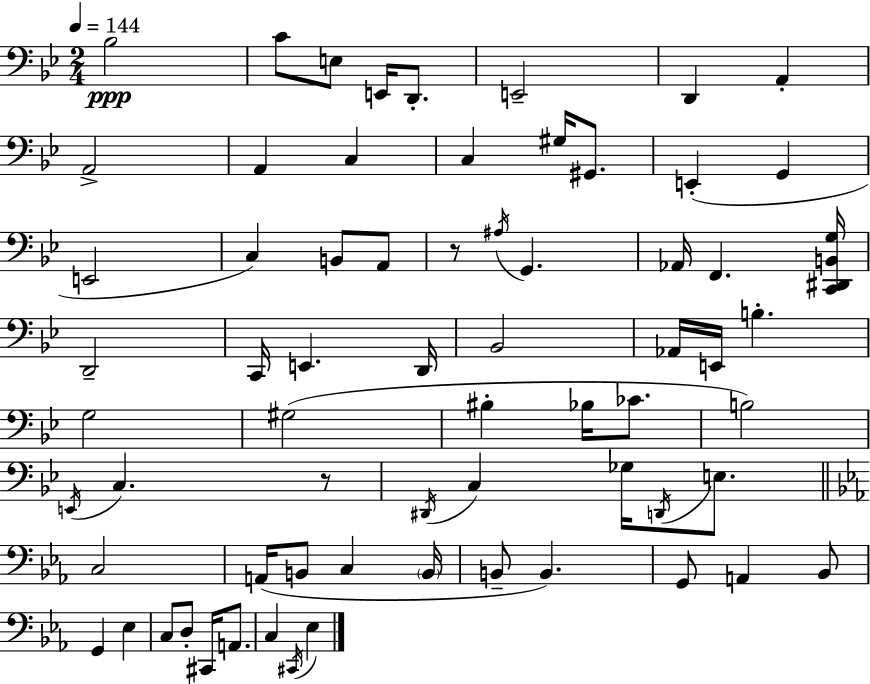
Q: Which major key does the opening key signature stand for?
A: Bb major